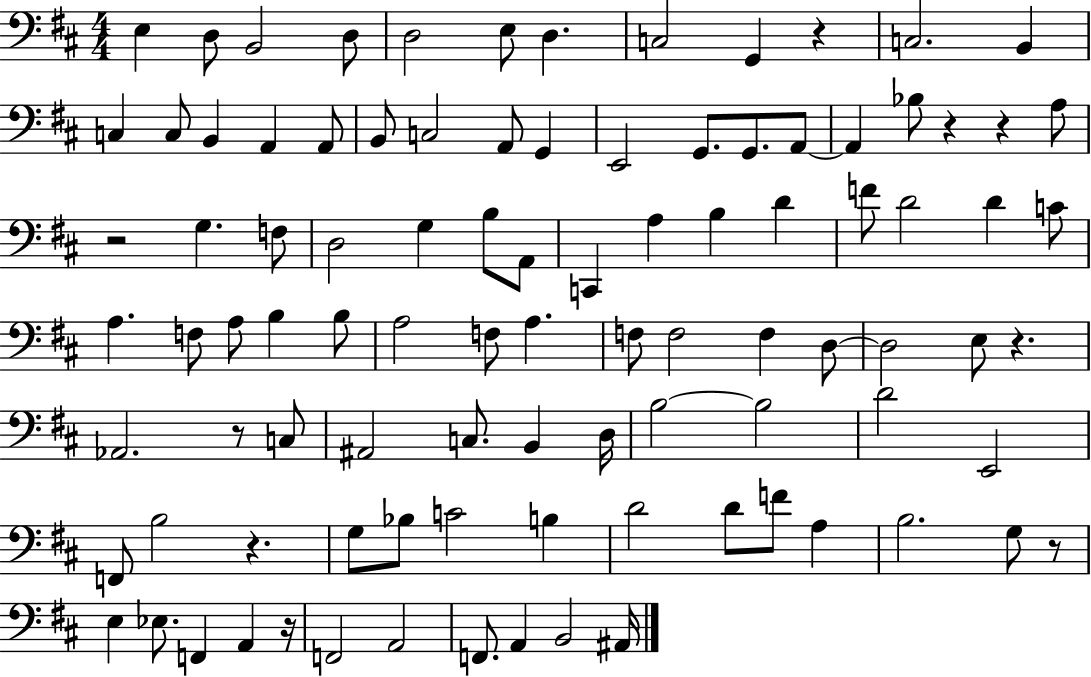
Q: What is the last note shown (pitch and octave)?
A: A#2